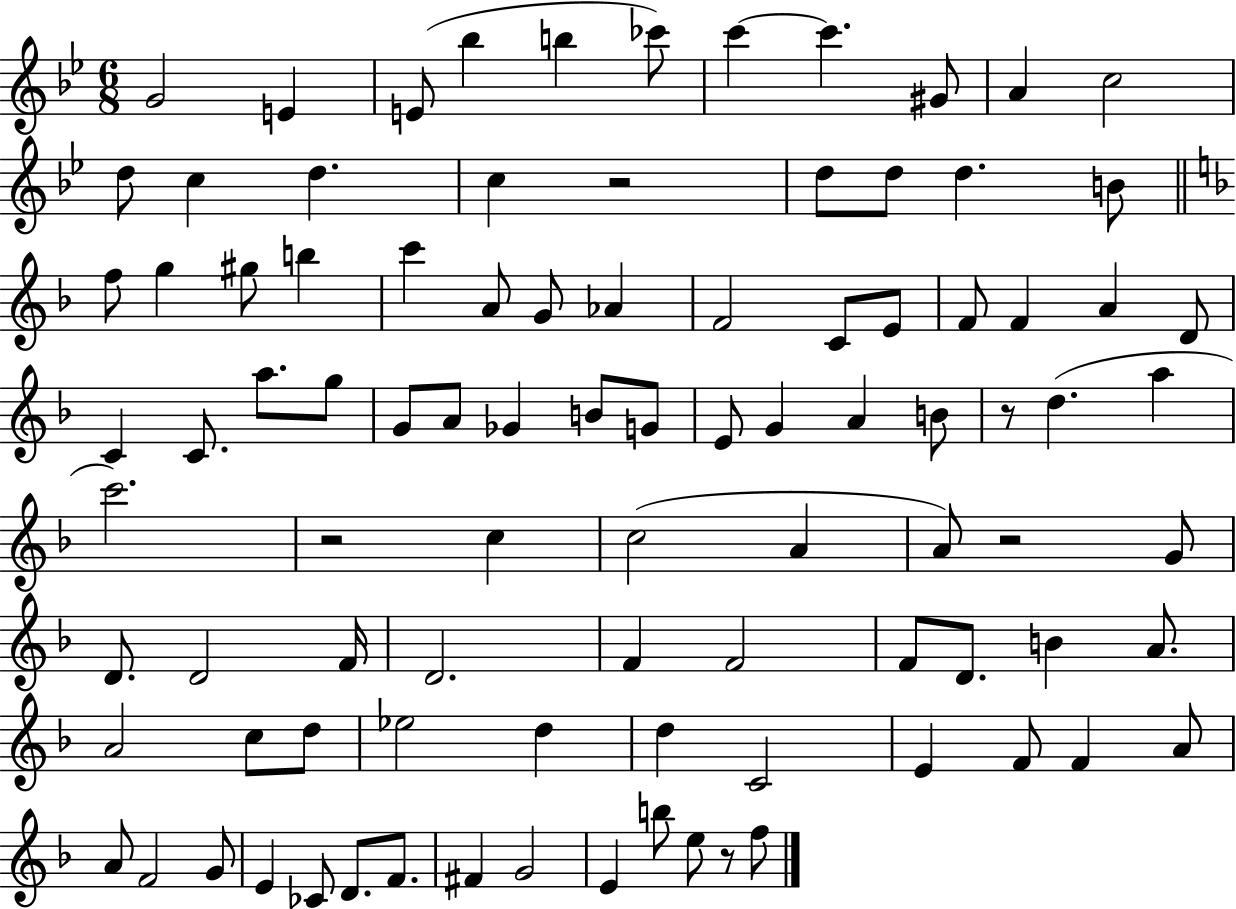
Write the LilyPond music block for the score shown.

{
  \clef treble
  \numericTimeSignature
  \time 6/8
  \key bes \major
  g'2 e'4 | e'8( bes''4 b''4 ces'''8) | c'''4~ c'''4. gis'8 | a'4 c''2 | \break d''8 c''4 d''4. | c''4 r2 | d''8 d''8 d''4. b'8 | \bar "||" \break \key d \minor f''8 g''4 gis''8 b''4 | c'''4 a'8 g'8 aes'4 | f'2 c'8 e'8 | f'8 f'4 a'4 d'8 | \break c'4 c'8. a''8. g''8 | g'8 a'8 ges'4 b'8 g'8 | e'8 g'4 a'4 b'8 | r8 d''4.( a''4 | \break c'''2.) | r2 c''4 | c''2( a'4 | a'8) r2 g'8 | \break d'8. d'2 f'16 | d'2. | f'4 f'2 | f'8 d'8. b'4 a'8. | \break a'2 c''8 d''8 | ees''2 d''4 | d''4 c'2 | e'4 f'8 f'4 a'8 | \break a'8 f'2 g'8 | e'4 ces'8 d'8. f'8. | fis'4 g'2 | e'4 b''8 e''8 r8 f''8 | \break \bar "|."
}